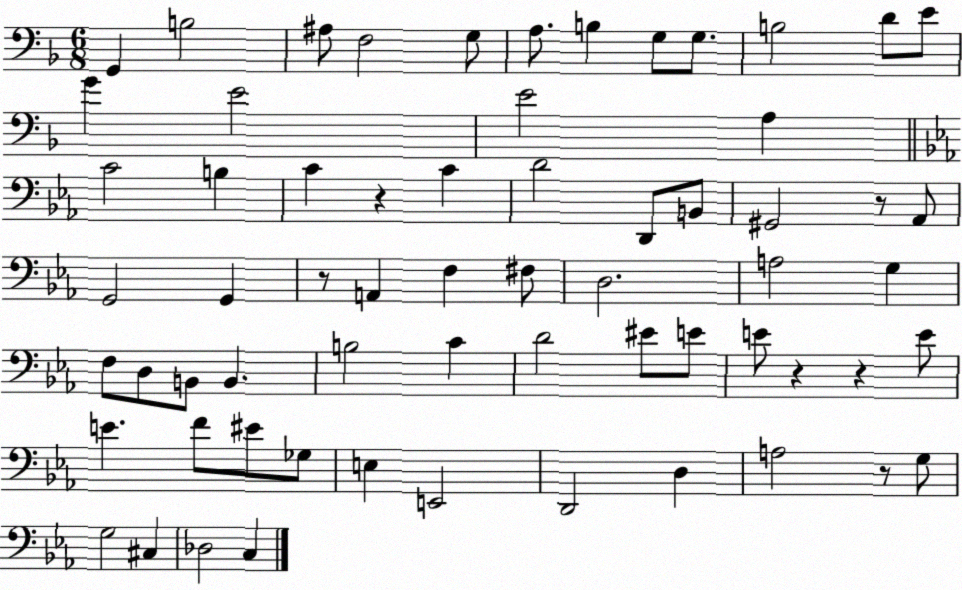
X:1
T:
M:6/8
L:1/8
K:F clef=bass
G,,2 =B,4 | ^A, F,4 G, | A,3/2 =B,2 G, G,3/2 | =B,4 D E |
G2 E4 | E4 A,2 ||
K:Eb clef=bass
C4 =B,2 | C2 z2 C2 | D4 D,, =B,, | ^G,,4 z A,, |
G,,4 G,,2 | z =A,,2 F,2 ^F, | D,6 | =A,4 G,2 |
F, D, =B,, =B,,3 | =B,4 C2 | D4 ^E =E | =E z2 z2 =E |
=E3 F ^E _G, | =E,2 =E,,4 | D,,4 D,2 | =A,4 z G, |
G,4 ^C,2 | _D,4 C,2 |]